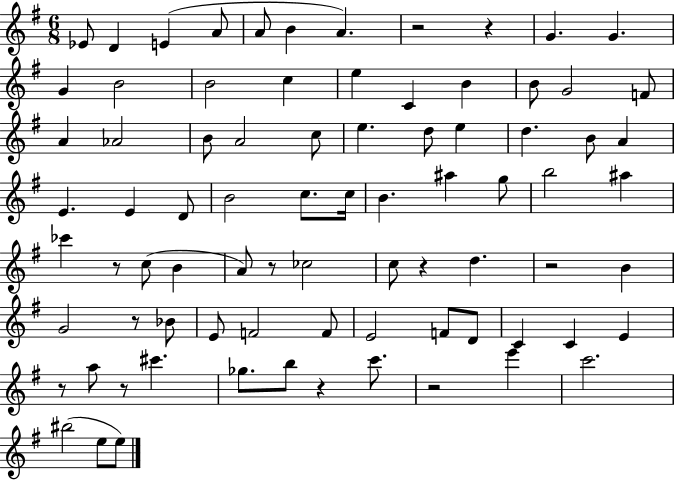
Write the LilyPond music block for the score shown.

{
  \clef treble
  \numericTimeSignature
  \time 6/8
  \key g \major
  ees'8 d'4 e'4( a'8 | a'8 b'4 a'4.) | r2 r4 | g'4. g'4. | \break g'4 b'2 | b'2 c''4 | e''4 c'4 b'4 | b'8 g'2 f'8 | \break a'4 aes'2 | b'8 a'2 c''8 | e''4. d''8 e''4 | d''4. b'8 a'4 | \break e'4. e'4 d'8 | b'2 c''8. c''16 | b'4. ais''4 g''8 | b''2 ais''4 | \break ces'''4 r8 c''8( b'4 | a'8) r8 ces''2 | c''8 r4 d''4. | r2 b'4 | \break g'2 r8 bes'8 | e'8 f'2 f'8 | e'2 f'8 d'8 | c'4 c'4 e'4 | \break r8 a''8 r8 cis'''4. | ges''8. b''8 r4 c'''8. | r2 e'''4 | c'''2. | \break bis''2( e''8 e''8) | \bar "|."
}